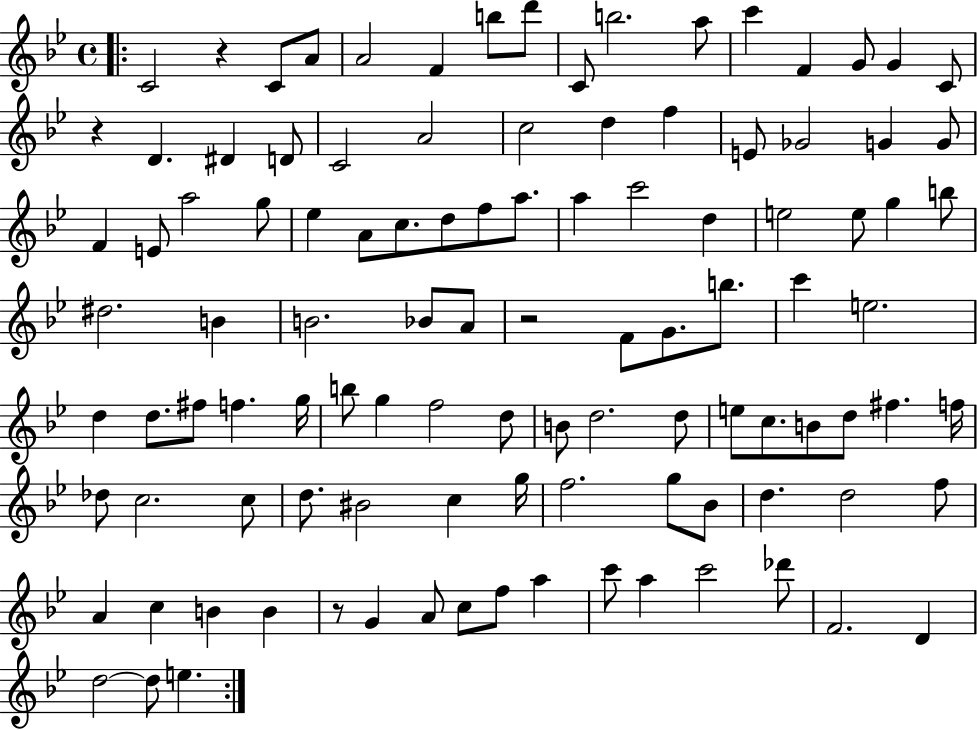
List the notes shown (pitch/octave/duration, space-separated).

C4/h R/q C4/e A4/e A4/h F4/q B5/e D6/e C4/e B5/h. A5/e C6/q F4/q G4/e G4/q C4/e R/q D4/q. D#4/q D4/e C4/h A4/h C5/h D5/q F5/q E4/e Gb4/h G4/q G4/e F4/q E4/e A5/h G5/e Eb5/q A4/e C5/e. D5/e F5/e A5/e. A5/q C6/h D5/q E5/h E5/e G5/q B5/e D#5/h. B4/q B4/h. Bb4/e A4/e R/h F4/e G4/e. B5/e. C6/q E5/h. D5/q D5/e. F#5/e F5/q. G5/s B5/e G5/q F5/h D5/e B4/e D5/h. D5/e E5/e C5/e. B4/e D5/e F#5/q. F5/s Db5/e C5/h. C5/e D5/e. B#4/h C5/q G5/s F5/h. G5/e Bb4/e D5/q. D5/h F5/e A4/q C5/q B4/q B4/q R/e G4/q A4/e C5/e F5/e A5/q C6/e A5/q C6/h Db6/e F4/h. D4/q D5/h D5/e E5/q.